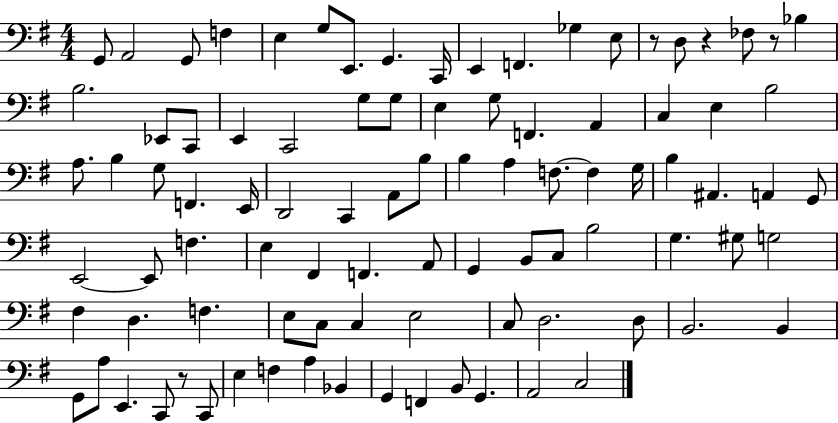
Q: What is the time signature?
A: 4/4